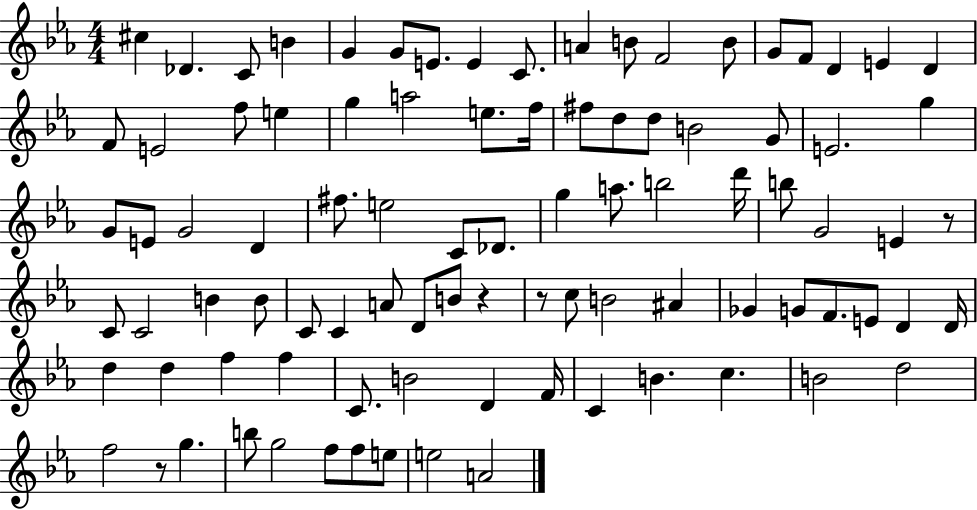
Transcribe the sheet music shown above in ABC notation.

X:1
T:
M:4/4
L:1/8
K:Eb
^c2 _D3 =C =B2 | G2 G =E3/2 =E2 C3/2 | =A2 =B F4 =B | G F D2 =E2 D2 |
F =E4 f =e2 | g2 =a4 =e3/2 f/2 | ^f d d =B4 G | =E6 g2 |
G =E G4 D2 | ^f3/2 =e4 C _D3/2 | g2 =a3/2 =b4 d'/2 | =b G4 =E2 z |
C C4 =B2 =B | C C2 =A D =B z2 | z c =B4 ^A2 | _G2 =G F3/2 =E D2 D/2 |
d2 d2 f2 f2 | C3/2 =B4 D2 F/2 | C2 =B3 c3 | =B4 d4 |
f4 z g3 | =b g4 f f =e | =e4 =A4 |]